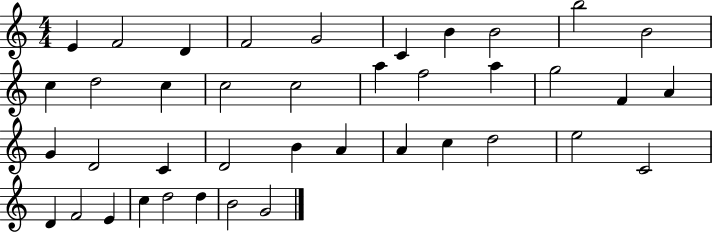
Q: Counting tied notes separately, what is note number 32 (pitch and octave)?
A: C4